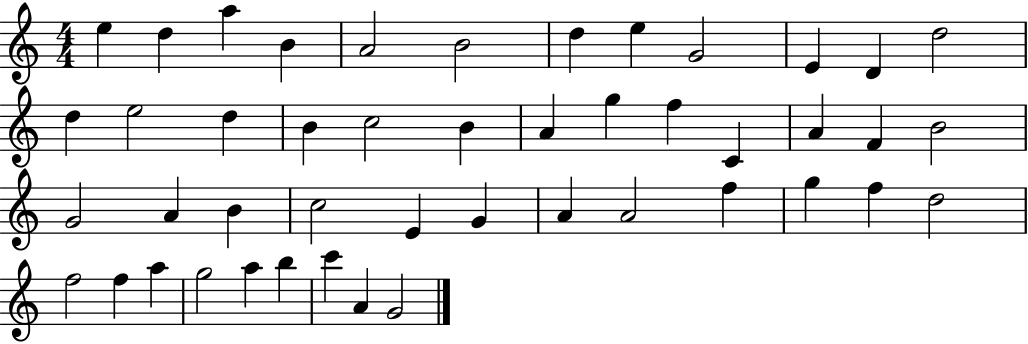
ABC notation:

X:1
T:
M:4/4
L:1/8
K:C
e2 d2 a2 B2 | A4 B4 | d2 e2 G4 | E2 D2 d4 |
d2 e4 d2 | B2 c4 B2 | A2 g2 f2 C2 | A2 F2 B4 |
G4 A2 B2 | c4 E2 G2 | A2 A4 f2 | g2 f2 d4 |
f4 f2 a2 | g4 a2 b2 | c'2 A2 G4 |]